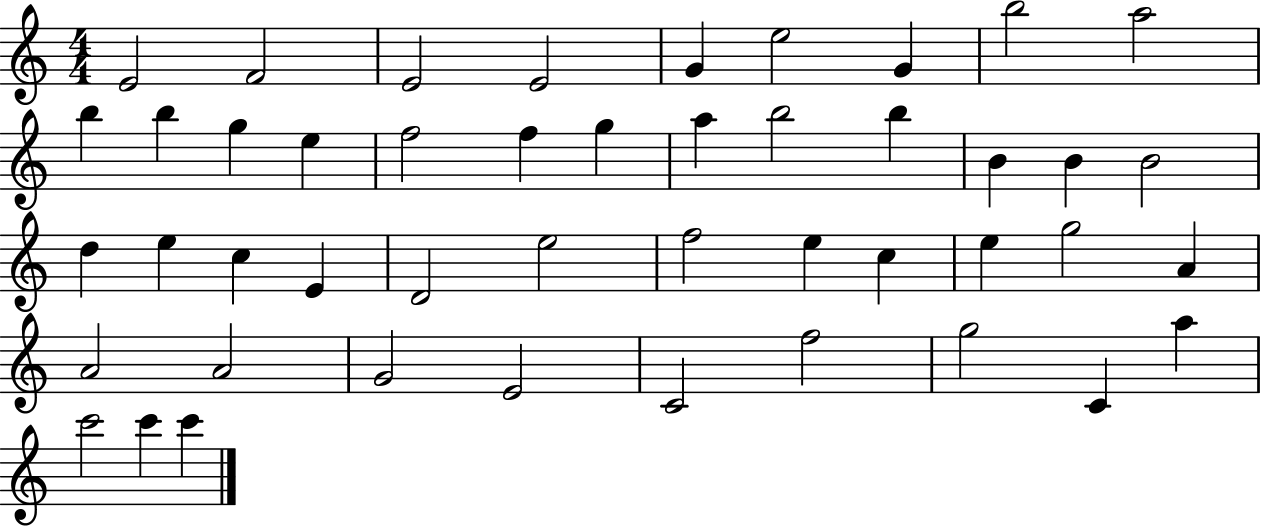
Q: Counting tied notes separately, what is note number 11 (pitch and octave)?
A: B5